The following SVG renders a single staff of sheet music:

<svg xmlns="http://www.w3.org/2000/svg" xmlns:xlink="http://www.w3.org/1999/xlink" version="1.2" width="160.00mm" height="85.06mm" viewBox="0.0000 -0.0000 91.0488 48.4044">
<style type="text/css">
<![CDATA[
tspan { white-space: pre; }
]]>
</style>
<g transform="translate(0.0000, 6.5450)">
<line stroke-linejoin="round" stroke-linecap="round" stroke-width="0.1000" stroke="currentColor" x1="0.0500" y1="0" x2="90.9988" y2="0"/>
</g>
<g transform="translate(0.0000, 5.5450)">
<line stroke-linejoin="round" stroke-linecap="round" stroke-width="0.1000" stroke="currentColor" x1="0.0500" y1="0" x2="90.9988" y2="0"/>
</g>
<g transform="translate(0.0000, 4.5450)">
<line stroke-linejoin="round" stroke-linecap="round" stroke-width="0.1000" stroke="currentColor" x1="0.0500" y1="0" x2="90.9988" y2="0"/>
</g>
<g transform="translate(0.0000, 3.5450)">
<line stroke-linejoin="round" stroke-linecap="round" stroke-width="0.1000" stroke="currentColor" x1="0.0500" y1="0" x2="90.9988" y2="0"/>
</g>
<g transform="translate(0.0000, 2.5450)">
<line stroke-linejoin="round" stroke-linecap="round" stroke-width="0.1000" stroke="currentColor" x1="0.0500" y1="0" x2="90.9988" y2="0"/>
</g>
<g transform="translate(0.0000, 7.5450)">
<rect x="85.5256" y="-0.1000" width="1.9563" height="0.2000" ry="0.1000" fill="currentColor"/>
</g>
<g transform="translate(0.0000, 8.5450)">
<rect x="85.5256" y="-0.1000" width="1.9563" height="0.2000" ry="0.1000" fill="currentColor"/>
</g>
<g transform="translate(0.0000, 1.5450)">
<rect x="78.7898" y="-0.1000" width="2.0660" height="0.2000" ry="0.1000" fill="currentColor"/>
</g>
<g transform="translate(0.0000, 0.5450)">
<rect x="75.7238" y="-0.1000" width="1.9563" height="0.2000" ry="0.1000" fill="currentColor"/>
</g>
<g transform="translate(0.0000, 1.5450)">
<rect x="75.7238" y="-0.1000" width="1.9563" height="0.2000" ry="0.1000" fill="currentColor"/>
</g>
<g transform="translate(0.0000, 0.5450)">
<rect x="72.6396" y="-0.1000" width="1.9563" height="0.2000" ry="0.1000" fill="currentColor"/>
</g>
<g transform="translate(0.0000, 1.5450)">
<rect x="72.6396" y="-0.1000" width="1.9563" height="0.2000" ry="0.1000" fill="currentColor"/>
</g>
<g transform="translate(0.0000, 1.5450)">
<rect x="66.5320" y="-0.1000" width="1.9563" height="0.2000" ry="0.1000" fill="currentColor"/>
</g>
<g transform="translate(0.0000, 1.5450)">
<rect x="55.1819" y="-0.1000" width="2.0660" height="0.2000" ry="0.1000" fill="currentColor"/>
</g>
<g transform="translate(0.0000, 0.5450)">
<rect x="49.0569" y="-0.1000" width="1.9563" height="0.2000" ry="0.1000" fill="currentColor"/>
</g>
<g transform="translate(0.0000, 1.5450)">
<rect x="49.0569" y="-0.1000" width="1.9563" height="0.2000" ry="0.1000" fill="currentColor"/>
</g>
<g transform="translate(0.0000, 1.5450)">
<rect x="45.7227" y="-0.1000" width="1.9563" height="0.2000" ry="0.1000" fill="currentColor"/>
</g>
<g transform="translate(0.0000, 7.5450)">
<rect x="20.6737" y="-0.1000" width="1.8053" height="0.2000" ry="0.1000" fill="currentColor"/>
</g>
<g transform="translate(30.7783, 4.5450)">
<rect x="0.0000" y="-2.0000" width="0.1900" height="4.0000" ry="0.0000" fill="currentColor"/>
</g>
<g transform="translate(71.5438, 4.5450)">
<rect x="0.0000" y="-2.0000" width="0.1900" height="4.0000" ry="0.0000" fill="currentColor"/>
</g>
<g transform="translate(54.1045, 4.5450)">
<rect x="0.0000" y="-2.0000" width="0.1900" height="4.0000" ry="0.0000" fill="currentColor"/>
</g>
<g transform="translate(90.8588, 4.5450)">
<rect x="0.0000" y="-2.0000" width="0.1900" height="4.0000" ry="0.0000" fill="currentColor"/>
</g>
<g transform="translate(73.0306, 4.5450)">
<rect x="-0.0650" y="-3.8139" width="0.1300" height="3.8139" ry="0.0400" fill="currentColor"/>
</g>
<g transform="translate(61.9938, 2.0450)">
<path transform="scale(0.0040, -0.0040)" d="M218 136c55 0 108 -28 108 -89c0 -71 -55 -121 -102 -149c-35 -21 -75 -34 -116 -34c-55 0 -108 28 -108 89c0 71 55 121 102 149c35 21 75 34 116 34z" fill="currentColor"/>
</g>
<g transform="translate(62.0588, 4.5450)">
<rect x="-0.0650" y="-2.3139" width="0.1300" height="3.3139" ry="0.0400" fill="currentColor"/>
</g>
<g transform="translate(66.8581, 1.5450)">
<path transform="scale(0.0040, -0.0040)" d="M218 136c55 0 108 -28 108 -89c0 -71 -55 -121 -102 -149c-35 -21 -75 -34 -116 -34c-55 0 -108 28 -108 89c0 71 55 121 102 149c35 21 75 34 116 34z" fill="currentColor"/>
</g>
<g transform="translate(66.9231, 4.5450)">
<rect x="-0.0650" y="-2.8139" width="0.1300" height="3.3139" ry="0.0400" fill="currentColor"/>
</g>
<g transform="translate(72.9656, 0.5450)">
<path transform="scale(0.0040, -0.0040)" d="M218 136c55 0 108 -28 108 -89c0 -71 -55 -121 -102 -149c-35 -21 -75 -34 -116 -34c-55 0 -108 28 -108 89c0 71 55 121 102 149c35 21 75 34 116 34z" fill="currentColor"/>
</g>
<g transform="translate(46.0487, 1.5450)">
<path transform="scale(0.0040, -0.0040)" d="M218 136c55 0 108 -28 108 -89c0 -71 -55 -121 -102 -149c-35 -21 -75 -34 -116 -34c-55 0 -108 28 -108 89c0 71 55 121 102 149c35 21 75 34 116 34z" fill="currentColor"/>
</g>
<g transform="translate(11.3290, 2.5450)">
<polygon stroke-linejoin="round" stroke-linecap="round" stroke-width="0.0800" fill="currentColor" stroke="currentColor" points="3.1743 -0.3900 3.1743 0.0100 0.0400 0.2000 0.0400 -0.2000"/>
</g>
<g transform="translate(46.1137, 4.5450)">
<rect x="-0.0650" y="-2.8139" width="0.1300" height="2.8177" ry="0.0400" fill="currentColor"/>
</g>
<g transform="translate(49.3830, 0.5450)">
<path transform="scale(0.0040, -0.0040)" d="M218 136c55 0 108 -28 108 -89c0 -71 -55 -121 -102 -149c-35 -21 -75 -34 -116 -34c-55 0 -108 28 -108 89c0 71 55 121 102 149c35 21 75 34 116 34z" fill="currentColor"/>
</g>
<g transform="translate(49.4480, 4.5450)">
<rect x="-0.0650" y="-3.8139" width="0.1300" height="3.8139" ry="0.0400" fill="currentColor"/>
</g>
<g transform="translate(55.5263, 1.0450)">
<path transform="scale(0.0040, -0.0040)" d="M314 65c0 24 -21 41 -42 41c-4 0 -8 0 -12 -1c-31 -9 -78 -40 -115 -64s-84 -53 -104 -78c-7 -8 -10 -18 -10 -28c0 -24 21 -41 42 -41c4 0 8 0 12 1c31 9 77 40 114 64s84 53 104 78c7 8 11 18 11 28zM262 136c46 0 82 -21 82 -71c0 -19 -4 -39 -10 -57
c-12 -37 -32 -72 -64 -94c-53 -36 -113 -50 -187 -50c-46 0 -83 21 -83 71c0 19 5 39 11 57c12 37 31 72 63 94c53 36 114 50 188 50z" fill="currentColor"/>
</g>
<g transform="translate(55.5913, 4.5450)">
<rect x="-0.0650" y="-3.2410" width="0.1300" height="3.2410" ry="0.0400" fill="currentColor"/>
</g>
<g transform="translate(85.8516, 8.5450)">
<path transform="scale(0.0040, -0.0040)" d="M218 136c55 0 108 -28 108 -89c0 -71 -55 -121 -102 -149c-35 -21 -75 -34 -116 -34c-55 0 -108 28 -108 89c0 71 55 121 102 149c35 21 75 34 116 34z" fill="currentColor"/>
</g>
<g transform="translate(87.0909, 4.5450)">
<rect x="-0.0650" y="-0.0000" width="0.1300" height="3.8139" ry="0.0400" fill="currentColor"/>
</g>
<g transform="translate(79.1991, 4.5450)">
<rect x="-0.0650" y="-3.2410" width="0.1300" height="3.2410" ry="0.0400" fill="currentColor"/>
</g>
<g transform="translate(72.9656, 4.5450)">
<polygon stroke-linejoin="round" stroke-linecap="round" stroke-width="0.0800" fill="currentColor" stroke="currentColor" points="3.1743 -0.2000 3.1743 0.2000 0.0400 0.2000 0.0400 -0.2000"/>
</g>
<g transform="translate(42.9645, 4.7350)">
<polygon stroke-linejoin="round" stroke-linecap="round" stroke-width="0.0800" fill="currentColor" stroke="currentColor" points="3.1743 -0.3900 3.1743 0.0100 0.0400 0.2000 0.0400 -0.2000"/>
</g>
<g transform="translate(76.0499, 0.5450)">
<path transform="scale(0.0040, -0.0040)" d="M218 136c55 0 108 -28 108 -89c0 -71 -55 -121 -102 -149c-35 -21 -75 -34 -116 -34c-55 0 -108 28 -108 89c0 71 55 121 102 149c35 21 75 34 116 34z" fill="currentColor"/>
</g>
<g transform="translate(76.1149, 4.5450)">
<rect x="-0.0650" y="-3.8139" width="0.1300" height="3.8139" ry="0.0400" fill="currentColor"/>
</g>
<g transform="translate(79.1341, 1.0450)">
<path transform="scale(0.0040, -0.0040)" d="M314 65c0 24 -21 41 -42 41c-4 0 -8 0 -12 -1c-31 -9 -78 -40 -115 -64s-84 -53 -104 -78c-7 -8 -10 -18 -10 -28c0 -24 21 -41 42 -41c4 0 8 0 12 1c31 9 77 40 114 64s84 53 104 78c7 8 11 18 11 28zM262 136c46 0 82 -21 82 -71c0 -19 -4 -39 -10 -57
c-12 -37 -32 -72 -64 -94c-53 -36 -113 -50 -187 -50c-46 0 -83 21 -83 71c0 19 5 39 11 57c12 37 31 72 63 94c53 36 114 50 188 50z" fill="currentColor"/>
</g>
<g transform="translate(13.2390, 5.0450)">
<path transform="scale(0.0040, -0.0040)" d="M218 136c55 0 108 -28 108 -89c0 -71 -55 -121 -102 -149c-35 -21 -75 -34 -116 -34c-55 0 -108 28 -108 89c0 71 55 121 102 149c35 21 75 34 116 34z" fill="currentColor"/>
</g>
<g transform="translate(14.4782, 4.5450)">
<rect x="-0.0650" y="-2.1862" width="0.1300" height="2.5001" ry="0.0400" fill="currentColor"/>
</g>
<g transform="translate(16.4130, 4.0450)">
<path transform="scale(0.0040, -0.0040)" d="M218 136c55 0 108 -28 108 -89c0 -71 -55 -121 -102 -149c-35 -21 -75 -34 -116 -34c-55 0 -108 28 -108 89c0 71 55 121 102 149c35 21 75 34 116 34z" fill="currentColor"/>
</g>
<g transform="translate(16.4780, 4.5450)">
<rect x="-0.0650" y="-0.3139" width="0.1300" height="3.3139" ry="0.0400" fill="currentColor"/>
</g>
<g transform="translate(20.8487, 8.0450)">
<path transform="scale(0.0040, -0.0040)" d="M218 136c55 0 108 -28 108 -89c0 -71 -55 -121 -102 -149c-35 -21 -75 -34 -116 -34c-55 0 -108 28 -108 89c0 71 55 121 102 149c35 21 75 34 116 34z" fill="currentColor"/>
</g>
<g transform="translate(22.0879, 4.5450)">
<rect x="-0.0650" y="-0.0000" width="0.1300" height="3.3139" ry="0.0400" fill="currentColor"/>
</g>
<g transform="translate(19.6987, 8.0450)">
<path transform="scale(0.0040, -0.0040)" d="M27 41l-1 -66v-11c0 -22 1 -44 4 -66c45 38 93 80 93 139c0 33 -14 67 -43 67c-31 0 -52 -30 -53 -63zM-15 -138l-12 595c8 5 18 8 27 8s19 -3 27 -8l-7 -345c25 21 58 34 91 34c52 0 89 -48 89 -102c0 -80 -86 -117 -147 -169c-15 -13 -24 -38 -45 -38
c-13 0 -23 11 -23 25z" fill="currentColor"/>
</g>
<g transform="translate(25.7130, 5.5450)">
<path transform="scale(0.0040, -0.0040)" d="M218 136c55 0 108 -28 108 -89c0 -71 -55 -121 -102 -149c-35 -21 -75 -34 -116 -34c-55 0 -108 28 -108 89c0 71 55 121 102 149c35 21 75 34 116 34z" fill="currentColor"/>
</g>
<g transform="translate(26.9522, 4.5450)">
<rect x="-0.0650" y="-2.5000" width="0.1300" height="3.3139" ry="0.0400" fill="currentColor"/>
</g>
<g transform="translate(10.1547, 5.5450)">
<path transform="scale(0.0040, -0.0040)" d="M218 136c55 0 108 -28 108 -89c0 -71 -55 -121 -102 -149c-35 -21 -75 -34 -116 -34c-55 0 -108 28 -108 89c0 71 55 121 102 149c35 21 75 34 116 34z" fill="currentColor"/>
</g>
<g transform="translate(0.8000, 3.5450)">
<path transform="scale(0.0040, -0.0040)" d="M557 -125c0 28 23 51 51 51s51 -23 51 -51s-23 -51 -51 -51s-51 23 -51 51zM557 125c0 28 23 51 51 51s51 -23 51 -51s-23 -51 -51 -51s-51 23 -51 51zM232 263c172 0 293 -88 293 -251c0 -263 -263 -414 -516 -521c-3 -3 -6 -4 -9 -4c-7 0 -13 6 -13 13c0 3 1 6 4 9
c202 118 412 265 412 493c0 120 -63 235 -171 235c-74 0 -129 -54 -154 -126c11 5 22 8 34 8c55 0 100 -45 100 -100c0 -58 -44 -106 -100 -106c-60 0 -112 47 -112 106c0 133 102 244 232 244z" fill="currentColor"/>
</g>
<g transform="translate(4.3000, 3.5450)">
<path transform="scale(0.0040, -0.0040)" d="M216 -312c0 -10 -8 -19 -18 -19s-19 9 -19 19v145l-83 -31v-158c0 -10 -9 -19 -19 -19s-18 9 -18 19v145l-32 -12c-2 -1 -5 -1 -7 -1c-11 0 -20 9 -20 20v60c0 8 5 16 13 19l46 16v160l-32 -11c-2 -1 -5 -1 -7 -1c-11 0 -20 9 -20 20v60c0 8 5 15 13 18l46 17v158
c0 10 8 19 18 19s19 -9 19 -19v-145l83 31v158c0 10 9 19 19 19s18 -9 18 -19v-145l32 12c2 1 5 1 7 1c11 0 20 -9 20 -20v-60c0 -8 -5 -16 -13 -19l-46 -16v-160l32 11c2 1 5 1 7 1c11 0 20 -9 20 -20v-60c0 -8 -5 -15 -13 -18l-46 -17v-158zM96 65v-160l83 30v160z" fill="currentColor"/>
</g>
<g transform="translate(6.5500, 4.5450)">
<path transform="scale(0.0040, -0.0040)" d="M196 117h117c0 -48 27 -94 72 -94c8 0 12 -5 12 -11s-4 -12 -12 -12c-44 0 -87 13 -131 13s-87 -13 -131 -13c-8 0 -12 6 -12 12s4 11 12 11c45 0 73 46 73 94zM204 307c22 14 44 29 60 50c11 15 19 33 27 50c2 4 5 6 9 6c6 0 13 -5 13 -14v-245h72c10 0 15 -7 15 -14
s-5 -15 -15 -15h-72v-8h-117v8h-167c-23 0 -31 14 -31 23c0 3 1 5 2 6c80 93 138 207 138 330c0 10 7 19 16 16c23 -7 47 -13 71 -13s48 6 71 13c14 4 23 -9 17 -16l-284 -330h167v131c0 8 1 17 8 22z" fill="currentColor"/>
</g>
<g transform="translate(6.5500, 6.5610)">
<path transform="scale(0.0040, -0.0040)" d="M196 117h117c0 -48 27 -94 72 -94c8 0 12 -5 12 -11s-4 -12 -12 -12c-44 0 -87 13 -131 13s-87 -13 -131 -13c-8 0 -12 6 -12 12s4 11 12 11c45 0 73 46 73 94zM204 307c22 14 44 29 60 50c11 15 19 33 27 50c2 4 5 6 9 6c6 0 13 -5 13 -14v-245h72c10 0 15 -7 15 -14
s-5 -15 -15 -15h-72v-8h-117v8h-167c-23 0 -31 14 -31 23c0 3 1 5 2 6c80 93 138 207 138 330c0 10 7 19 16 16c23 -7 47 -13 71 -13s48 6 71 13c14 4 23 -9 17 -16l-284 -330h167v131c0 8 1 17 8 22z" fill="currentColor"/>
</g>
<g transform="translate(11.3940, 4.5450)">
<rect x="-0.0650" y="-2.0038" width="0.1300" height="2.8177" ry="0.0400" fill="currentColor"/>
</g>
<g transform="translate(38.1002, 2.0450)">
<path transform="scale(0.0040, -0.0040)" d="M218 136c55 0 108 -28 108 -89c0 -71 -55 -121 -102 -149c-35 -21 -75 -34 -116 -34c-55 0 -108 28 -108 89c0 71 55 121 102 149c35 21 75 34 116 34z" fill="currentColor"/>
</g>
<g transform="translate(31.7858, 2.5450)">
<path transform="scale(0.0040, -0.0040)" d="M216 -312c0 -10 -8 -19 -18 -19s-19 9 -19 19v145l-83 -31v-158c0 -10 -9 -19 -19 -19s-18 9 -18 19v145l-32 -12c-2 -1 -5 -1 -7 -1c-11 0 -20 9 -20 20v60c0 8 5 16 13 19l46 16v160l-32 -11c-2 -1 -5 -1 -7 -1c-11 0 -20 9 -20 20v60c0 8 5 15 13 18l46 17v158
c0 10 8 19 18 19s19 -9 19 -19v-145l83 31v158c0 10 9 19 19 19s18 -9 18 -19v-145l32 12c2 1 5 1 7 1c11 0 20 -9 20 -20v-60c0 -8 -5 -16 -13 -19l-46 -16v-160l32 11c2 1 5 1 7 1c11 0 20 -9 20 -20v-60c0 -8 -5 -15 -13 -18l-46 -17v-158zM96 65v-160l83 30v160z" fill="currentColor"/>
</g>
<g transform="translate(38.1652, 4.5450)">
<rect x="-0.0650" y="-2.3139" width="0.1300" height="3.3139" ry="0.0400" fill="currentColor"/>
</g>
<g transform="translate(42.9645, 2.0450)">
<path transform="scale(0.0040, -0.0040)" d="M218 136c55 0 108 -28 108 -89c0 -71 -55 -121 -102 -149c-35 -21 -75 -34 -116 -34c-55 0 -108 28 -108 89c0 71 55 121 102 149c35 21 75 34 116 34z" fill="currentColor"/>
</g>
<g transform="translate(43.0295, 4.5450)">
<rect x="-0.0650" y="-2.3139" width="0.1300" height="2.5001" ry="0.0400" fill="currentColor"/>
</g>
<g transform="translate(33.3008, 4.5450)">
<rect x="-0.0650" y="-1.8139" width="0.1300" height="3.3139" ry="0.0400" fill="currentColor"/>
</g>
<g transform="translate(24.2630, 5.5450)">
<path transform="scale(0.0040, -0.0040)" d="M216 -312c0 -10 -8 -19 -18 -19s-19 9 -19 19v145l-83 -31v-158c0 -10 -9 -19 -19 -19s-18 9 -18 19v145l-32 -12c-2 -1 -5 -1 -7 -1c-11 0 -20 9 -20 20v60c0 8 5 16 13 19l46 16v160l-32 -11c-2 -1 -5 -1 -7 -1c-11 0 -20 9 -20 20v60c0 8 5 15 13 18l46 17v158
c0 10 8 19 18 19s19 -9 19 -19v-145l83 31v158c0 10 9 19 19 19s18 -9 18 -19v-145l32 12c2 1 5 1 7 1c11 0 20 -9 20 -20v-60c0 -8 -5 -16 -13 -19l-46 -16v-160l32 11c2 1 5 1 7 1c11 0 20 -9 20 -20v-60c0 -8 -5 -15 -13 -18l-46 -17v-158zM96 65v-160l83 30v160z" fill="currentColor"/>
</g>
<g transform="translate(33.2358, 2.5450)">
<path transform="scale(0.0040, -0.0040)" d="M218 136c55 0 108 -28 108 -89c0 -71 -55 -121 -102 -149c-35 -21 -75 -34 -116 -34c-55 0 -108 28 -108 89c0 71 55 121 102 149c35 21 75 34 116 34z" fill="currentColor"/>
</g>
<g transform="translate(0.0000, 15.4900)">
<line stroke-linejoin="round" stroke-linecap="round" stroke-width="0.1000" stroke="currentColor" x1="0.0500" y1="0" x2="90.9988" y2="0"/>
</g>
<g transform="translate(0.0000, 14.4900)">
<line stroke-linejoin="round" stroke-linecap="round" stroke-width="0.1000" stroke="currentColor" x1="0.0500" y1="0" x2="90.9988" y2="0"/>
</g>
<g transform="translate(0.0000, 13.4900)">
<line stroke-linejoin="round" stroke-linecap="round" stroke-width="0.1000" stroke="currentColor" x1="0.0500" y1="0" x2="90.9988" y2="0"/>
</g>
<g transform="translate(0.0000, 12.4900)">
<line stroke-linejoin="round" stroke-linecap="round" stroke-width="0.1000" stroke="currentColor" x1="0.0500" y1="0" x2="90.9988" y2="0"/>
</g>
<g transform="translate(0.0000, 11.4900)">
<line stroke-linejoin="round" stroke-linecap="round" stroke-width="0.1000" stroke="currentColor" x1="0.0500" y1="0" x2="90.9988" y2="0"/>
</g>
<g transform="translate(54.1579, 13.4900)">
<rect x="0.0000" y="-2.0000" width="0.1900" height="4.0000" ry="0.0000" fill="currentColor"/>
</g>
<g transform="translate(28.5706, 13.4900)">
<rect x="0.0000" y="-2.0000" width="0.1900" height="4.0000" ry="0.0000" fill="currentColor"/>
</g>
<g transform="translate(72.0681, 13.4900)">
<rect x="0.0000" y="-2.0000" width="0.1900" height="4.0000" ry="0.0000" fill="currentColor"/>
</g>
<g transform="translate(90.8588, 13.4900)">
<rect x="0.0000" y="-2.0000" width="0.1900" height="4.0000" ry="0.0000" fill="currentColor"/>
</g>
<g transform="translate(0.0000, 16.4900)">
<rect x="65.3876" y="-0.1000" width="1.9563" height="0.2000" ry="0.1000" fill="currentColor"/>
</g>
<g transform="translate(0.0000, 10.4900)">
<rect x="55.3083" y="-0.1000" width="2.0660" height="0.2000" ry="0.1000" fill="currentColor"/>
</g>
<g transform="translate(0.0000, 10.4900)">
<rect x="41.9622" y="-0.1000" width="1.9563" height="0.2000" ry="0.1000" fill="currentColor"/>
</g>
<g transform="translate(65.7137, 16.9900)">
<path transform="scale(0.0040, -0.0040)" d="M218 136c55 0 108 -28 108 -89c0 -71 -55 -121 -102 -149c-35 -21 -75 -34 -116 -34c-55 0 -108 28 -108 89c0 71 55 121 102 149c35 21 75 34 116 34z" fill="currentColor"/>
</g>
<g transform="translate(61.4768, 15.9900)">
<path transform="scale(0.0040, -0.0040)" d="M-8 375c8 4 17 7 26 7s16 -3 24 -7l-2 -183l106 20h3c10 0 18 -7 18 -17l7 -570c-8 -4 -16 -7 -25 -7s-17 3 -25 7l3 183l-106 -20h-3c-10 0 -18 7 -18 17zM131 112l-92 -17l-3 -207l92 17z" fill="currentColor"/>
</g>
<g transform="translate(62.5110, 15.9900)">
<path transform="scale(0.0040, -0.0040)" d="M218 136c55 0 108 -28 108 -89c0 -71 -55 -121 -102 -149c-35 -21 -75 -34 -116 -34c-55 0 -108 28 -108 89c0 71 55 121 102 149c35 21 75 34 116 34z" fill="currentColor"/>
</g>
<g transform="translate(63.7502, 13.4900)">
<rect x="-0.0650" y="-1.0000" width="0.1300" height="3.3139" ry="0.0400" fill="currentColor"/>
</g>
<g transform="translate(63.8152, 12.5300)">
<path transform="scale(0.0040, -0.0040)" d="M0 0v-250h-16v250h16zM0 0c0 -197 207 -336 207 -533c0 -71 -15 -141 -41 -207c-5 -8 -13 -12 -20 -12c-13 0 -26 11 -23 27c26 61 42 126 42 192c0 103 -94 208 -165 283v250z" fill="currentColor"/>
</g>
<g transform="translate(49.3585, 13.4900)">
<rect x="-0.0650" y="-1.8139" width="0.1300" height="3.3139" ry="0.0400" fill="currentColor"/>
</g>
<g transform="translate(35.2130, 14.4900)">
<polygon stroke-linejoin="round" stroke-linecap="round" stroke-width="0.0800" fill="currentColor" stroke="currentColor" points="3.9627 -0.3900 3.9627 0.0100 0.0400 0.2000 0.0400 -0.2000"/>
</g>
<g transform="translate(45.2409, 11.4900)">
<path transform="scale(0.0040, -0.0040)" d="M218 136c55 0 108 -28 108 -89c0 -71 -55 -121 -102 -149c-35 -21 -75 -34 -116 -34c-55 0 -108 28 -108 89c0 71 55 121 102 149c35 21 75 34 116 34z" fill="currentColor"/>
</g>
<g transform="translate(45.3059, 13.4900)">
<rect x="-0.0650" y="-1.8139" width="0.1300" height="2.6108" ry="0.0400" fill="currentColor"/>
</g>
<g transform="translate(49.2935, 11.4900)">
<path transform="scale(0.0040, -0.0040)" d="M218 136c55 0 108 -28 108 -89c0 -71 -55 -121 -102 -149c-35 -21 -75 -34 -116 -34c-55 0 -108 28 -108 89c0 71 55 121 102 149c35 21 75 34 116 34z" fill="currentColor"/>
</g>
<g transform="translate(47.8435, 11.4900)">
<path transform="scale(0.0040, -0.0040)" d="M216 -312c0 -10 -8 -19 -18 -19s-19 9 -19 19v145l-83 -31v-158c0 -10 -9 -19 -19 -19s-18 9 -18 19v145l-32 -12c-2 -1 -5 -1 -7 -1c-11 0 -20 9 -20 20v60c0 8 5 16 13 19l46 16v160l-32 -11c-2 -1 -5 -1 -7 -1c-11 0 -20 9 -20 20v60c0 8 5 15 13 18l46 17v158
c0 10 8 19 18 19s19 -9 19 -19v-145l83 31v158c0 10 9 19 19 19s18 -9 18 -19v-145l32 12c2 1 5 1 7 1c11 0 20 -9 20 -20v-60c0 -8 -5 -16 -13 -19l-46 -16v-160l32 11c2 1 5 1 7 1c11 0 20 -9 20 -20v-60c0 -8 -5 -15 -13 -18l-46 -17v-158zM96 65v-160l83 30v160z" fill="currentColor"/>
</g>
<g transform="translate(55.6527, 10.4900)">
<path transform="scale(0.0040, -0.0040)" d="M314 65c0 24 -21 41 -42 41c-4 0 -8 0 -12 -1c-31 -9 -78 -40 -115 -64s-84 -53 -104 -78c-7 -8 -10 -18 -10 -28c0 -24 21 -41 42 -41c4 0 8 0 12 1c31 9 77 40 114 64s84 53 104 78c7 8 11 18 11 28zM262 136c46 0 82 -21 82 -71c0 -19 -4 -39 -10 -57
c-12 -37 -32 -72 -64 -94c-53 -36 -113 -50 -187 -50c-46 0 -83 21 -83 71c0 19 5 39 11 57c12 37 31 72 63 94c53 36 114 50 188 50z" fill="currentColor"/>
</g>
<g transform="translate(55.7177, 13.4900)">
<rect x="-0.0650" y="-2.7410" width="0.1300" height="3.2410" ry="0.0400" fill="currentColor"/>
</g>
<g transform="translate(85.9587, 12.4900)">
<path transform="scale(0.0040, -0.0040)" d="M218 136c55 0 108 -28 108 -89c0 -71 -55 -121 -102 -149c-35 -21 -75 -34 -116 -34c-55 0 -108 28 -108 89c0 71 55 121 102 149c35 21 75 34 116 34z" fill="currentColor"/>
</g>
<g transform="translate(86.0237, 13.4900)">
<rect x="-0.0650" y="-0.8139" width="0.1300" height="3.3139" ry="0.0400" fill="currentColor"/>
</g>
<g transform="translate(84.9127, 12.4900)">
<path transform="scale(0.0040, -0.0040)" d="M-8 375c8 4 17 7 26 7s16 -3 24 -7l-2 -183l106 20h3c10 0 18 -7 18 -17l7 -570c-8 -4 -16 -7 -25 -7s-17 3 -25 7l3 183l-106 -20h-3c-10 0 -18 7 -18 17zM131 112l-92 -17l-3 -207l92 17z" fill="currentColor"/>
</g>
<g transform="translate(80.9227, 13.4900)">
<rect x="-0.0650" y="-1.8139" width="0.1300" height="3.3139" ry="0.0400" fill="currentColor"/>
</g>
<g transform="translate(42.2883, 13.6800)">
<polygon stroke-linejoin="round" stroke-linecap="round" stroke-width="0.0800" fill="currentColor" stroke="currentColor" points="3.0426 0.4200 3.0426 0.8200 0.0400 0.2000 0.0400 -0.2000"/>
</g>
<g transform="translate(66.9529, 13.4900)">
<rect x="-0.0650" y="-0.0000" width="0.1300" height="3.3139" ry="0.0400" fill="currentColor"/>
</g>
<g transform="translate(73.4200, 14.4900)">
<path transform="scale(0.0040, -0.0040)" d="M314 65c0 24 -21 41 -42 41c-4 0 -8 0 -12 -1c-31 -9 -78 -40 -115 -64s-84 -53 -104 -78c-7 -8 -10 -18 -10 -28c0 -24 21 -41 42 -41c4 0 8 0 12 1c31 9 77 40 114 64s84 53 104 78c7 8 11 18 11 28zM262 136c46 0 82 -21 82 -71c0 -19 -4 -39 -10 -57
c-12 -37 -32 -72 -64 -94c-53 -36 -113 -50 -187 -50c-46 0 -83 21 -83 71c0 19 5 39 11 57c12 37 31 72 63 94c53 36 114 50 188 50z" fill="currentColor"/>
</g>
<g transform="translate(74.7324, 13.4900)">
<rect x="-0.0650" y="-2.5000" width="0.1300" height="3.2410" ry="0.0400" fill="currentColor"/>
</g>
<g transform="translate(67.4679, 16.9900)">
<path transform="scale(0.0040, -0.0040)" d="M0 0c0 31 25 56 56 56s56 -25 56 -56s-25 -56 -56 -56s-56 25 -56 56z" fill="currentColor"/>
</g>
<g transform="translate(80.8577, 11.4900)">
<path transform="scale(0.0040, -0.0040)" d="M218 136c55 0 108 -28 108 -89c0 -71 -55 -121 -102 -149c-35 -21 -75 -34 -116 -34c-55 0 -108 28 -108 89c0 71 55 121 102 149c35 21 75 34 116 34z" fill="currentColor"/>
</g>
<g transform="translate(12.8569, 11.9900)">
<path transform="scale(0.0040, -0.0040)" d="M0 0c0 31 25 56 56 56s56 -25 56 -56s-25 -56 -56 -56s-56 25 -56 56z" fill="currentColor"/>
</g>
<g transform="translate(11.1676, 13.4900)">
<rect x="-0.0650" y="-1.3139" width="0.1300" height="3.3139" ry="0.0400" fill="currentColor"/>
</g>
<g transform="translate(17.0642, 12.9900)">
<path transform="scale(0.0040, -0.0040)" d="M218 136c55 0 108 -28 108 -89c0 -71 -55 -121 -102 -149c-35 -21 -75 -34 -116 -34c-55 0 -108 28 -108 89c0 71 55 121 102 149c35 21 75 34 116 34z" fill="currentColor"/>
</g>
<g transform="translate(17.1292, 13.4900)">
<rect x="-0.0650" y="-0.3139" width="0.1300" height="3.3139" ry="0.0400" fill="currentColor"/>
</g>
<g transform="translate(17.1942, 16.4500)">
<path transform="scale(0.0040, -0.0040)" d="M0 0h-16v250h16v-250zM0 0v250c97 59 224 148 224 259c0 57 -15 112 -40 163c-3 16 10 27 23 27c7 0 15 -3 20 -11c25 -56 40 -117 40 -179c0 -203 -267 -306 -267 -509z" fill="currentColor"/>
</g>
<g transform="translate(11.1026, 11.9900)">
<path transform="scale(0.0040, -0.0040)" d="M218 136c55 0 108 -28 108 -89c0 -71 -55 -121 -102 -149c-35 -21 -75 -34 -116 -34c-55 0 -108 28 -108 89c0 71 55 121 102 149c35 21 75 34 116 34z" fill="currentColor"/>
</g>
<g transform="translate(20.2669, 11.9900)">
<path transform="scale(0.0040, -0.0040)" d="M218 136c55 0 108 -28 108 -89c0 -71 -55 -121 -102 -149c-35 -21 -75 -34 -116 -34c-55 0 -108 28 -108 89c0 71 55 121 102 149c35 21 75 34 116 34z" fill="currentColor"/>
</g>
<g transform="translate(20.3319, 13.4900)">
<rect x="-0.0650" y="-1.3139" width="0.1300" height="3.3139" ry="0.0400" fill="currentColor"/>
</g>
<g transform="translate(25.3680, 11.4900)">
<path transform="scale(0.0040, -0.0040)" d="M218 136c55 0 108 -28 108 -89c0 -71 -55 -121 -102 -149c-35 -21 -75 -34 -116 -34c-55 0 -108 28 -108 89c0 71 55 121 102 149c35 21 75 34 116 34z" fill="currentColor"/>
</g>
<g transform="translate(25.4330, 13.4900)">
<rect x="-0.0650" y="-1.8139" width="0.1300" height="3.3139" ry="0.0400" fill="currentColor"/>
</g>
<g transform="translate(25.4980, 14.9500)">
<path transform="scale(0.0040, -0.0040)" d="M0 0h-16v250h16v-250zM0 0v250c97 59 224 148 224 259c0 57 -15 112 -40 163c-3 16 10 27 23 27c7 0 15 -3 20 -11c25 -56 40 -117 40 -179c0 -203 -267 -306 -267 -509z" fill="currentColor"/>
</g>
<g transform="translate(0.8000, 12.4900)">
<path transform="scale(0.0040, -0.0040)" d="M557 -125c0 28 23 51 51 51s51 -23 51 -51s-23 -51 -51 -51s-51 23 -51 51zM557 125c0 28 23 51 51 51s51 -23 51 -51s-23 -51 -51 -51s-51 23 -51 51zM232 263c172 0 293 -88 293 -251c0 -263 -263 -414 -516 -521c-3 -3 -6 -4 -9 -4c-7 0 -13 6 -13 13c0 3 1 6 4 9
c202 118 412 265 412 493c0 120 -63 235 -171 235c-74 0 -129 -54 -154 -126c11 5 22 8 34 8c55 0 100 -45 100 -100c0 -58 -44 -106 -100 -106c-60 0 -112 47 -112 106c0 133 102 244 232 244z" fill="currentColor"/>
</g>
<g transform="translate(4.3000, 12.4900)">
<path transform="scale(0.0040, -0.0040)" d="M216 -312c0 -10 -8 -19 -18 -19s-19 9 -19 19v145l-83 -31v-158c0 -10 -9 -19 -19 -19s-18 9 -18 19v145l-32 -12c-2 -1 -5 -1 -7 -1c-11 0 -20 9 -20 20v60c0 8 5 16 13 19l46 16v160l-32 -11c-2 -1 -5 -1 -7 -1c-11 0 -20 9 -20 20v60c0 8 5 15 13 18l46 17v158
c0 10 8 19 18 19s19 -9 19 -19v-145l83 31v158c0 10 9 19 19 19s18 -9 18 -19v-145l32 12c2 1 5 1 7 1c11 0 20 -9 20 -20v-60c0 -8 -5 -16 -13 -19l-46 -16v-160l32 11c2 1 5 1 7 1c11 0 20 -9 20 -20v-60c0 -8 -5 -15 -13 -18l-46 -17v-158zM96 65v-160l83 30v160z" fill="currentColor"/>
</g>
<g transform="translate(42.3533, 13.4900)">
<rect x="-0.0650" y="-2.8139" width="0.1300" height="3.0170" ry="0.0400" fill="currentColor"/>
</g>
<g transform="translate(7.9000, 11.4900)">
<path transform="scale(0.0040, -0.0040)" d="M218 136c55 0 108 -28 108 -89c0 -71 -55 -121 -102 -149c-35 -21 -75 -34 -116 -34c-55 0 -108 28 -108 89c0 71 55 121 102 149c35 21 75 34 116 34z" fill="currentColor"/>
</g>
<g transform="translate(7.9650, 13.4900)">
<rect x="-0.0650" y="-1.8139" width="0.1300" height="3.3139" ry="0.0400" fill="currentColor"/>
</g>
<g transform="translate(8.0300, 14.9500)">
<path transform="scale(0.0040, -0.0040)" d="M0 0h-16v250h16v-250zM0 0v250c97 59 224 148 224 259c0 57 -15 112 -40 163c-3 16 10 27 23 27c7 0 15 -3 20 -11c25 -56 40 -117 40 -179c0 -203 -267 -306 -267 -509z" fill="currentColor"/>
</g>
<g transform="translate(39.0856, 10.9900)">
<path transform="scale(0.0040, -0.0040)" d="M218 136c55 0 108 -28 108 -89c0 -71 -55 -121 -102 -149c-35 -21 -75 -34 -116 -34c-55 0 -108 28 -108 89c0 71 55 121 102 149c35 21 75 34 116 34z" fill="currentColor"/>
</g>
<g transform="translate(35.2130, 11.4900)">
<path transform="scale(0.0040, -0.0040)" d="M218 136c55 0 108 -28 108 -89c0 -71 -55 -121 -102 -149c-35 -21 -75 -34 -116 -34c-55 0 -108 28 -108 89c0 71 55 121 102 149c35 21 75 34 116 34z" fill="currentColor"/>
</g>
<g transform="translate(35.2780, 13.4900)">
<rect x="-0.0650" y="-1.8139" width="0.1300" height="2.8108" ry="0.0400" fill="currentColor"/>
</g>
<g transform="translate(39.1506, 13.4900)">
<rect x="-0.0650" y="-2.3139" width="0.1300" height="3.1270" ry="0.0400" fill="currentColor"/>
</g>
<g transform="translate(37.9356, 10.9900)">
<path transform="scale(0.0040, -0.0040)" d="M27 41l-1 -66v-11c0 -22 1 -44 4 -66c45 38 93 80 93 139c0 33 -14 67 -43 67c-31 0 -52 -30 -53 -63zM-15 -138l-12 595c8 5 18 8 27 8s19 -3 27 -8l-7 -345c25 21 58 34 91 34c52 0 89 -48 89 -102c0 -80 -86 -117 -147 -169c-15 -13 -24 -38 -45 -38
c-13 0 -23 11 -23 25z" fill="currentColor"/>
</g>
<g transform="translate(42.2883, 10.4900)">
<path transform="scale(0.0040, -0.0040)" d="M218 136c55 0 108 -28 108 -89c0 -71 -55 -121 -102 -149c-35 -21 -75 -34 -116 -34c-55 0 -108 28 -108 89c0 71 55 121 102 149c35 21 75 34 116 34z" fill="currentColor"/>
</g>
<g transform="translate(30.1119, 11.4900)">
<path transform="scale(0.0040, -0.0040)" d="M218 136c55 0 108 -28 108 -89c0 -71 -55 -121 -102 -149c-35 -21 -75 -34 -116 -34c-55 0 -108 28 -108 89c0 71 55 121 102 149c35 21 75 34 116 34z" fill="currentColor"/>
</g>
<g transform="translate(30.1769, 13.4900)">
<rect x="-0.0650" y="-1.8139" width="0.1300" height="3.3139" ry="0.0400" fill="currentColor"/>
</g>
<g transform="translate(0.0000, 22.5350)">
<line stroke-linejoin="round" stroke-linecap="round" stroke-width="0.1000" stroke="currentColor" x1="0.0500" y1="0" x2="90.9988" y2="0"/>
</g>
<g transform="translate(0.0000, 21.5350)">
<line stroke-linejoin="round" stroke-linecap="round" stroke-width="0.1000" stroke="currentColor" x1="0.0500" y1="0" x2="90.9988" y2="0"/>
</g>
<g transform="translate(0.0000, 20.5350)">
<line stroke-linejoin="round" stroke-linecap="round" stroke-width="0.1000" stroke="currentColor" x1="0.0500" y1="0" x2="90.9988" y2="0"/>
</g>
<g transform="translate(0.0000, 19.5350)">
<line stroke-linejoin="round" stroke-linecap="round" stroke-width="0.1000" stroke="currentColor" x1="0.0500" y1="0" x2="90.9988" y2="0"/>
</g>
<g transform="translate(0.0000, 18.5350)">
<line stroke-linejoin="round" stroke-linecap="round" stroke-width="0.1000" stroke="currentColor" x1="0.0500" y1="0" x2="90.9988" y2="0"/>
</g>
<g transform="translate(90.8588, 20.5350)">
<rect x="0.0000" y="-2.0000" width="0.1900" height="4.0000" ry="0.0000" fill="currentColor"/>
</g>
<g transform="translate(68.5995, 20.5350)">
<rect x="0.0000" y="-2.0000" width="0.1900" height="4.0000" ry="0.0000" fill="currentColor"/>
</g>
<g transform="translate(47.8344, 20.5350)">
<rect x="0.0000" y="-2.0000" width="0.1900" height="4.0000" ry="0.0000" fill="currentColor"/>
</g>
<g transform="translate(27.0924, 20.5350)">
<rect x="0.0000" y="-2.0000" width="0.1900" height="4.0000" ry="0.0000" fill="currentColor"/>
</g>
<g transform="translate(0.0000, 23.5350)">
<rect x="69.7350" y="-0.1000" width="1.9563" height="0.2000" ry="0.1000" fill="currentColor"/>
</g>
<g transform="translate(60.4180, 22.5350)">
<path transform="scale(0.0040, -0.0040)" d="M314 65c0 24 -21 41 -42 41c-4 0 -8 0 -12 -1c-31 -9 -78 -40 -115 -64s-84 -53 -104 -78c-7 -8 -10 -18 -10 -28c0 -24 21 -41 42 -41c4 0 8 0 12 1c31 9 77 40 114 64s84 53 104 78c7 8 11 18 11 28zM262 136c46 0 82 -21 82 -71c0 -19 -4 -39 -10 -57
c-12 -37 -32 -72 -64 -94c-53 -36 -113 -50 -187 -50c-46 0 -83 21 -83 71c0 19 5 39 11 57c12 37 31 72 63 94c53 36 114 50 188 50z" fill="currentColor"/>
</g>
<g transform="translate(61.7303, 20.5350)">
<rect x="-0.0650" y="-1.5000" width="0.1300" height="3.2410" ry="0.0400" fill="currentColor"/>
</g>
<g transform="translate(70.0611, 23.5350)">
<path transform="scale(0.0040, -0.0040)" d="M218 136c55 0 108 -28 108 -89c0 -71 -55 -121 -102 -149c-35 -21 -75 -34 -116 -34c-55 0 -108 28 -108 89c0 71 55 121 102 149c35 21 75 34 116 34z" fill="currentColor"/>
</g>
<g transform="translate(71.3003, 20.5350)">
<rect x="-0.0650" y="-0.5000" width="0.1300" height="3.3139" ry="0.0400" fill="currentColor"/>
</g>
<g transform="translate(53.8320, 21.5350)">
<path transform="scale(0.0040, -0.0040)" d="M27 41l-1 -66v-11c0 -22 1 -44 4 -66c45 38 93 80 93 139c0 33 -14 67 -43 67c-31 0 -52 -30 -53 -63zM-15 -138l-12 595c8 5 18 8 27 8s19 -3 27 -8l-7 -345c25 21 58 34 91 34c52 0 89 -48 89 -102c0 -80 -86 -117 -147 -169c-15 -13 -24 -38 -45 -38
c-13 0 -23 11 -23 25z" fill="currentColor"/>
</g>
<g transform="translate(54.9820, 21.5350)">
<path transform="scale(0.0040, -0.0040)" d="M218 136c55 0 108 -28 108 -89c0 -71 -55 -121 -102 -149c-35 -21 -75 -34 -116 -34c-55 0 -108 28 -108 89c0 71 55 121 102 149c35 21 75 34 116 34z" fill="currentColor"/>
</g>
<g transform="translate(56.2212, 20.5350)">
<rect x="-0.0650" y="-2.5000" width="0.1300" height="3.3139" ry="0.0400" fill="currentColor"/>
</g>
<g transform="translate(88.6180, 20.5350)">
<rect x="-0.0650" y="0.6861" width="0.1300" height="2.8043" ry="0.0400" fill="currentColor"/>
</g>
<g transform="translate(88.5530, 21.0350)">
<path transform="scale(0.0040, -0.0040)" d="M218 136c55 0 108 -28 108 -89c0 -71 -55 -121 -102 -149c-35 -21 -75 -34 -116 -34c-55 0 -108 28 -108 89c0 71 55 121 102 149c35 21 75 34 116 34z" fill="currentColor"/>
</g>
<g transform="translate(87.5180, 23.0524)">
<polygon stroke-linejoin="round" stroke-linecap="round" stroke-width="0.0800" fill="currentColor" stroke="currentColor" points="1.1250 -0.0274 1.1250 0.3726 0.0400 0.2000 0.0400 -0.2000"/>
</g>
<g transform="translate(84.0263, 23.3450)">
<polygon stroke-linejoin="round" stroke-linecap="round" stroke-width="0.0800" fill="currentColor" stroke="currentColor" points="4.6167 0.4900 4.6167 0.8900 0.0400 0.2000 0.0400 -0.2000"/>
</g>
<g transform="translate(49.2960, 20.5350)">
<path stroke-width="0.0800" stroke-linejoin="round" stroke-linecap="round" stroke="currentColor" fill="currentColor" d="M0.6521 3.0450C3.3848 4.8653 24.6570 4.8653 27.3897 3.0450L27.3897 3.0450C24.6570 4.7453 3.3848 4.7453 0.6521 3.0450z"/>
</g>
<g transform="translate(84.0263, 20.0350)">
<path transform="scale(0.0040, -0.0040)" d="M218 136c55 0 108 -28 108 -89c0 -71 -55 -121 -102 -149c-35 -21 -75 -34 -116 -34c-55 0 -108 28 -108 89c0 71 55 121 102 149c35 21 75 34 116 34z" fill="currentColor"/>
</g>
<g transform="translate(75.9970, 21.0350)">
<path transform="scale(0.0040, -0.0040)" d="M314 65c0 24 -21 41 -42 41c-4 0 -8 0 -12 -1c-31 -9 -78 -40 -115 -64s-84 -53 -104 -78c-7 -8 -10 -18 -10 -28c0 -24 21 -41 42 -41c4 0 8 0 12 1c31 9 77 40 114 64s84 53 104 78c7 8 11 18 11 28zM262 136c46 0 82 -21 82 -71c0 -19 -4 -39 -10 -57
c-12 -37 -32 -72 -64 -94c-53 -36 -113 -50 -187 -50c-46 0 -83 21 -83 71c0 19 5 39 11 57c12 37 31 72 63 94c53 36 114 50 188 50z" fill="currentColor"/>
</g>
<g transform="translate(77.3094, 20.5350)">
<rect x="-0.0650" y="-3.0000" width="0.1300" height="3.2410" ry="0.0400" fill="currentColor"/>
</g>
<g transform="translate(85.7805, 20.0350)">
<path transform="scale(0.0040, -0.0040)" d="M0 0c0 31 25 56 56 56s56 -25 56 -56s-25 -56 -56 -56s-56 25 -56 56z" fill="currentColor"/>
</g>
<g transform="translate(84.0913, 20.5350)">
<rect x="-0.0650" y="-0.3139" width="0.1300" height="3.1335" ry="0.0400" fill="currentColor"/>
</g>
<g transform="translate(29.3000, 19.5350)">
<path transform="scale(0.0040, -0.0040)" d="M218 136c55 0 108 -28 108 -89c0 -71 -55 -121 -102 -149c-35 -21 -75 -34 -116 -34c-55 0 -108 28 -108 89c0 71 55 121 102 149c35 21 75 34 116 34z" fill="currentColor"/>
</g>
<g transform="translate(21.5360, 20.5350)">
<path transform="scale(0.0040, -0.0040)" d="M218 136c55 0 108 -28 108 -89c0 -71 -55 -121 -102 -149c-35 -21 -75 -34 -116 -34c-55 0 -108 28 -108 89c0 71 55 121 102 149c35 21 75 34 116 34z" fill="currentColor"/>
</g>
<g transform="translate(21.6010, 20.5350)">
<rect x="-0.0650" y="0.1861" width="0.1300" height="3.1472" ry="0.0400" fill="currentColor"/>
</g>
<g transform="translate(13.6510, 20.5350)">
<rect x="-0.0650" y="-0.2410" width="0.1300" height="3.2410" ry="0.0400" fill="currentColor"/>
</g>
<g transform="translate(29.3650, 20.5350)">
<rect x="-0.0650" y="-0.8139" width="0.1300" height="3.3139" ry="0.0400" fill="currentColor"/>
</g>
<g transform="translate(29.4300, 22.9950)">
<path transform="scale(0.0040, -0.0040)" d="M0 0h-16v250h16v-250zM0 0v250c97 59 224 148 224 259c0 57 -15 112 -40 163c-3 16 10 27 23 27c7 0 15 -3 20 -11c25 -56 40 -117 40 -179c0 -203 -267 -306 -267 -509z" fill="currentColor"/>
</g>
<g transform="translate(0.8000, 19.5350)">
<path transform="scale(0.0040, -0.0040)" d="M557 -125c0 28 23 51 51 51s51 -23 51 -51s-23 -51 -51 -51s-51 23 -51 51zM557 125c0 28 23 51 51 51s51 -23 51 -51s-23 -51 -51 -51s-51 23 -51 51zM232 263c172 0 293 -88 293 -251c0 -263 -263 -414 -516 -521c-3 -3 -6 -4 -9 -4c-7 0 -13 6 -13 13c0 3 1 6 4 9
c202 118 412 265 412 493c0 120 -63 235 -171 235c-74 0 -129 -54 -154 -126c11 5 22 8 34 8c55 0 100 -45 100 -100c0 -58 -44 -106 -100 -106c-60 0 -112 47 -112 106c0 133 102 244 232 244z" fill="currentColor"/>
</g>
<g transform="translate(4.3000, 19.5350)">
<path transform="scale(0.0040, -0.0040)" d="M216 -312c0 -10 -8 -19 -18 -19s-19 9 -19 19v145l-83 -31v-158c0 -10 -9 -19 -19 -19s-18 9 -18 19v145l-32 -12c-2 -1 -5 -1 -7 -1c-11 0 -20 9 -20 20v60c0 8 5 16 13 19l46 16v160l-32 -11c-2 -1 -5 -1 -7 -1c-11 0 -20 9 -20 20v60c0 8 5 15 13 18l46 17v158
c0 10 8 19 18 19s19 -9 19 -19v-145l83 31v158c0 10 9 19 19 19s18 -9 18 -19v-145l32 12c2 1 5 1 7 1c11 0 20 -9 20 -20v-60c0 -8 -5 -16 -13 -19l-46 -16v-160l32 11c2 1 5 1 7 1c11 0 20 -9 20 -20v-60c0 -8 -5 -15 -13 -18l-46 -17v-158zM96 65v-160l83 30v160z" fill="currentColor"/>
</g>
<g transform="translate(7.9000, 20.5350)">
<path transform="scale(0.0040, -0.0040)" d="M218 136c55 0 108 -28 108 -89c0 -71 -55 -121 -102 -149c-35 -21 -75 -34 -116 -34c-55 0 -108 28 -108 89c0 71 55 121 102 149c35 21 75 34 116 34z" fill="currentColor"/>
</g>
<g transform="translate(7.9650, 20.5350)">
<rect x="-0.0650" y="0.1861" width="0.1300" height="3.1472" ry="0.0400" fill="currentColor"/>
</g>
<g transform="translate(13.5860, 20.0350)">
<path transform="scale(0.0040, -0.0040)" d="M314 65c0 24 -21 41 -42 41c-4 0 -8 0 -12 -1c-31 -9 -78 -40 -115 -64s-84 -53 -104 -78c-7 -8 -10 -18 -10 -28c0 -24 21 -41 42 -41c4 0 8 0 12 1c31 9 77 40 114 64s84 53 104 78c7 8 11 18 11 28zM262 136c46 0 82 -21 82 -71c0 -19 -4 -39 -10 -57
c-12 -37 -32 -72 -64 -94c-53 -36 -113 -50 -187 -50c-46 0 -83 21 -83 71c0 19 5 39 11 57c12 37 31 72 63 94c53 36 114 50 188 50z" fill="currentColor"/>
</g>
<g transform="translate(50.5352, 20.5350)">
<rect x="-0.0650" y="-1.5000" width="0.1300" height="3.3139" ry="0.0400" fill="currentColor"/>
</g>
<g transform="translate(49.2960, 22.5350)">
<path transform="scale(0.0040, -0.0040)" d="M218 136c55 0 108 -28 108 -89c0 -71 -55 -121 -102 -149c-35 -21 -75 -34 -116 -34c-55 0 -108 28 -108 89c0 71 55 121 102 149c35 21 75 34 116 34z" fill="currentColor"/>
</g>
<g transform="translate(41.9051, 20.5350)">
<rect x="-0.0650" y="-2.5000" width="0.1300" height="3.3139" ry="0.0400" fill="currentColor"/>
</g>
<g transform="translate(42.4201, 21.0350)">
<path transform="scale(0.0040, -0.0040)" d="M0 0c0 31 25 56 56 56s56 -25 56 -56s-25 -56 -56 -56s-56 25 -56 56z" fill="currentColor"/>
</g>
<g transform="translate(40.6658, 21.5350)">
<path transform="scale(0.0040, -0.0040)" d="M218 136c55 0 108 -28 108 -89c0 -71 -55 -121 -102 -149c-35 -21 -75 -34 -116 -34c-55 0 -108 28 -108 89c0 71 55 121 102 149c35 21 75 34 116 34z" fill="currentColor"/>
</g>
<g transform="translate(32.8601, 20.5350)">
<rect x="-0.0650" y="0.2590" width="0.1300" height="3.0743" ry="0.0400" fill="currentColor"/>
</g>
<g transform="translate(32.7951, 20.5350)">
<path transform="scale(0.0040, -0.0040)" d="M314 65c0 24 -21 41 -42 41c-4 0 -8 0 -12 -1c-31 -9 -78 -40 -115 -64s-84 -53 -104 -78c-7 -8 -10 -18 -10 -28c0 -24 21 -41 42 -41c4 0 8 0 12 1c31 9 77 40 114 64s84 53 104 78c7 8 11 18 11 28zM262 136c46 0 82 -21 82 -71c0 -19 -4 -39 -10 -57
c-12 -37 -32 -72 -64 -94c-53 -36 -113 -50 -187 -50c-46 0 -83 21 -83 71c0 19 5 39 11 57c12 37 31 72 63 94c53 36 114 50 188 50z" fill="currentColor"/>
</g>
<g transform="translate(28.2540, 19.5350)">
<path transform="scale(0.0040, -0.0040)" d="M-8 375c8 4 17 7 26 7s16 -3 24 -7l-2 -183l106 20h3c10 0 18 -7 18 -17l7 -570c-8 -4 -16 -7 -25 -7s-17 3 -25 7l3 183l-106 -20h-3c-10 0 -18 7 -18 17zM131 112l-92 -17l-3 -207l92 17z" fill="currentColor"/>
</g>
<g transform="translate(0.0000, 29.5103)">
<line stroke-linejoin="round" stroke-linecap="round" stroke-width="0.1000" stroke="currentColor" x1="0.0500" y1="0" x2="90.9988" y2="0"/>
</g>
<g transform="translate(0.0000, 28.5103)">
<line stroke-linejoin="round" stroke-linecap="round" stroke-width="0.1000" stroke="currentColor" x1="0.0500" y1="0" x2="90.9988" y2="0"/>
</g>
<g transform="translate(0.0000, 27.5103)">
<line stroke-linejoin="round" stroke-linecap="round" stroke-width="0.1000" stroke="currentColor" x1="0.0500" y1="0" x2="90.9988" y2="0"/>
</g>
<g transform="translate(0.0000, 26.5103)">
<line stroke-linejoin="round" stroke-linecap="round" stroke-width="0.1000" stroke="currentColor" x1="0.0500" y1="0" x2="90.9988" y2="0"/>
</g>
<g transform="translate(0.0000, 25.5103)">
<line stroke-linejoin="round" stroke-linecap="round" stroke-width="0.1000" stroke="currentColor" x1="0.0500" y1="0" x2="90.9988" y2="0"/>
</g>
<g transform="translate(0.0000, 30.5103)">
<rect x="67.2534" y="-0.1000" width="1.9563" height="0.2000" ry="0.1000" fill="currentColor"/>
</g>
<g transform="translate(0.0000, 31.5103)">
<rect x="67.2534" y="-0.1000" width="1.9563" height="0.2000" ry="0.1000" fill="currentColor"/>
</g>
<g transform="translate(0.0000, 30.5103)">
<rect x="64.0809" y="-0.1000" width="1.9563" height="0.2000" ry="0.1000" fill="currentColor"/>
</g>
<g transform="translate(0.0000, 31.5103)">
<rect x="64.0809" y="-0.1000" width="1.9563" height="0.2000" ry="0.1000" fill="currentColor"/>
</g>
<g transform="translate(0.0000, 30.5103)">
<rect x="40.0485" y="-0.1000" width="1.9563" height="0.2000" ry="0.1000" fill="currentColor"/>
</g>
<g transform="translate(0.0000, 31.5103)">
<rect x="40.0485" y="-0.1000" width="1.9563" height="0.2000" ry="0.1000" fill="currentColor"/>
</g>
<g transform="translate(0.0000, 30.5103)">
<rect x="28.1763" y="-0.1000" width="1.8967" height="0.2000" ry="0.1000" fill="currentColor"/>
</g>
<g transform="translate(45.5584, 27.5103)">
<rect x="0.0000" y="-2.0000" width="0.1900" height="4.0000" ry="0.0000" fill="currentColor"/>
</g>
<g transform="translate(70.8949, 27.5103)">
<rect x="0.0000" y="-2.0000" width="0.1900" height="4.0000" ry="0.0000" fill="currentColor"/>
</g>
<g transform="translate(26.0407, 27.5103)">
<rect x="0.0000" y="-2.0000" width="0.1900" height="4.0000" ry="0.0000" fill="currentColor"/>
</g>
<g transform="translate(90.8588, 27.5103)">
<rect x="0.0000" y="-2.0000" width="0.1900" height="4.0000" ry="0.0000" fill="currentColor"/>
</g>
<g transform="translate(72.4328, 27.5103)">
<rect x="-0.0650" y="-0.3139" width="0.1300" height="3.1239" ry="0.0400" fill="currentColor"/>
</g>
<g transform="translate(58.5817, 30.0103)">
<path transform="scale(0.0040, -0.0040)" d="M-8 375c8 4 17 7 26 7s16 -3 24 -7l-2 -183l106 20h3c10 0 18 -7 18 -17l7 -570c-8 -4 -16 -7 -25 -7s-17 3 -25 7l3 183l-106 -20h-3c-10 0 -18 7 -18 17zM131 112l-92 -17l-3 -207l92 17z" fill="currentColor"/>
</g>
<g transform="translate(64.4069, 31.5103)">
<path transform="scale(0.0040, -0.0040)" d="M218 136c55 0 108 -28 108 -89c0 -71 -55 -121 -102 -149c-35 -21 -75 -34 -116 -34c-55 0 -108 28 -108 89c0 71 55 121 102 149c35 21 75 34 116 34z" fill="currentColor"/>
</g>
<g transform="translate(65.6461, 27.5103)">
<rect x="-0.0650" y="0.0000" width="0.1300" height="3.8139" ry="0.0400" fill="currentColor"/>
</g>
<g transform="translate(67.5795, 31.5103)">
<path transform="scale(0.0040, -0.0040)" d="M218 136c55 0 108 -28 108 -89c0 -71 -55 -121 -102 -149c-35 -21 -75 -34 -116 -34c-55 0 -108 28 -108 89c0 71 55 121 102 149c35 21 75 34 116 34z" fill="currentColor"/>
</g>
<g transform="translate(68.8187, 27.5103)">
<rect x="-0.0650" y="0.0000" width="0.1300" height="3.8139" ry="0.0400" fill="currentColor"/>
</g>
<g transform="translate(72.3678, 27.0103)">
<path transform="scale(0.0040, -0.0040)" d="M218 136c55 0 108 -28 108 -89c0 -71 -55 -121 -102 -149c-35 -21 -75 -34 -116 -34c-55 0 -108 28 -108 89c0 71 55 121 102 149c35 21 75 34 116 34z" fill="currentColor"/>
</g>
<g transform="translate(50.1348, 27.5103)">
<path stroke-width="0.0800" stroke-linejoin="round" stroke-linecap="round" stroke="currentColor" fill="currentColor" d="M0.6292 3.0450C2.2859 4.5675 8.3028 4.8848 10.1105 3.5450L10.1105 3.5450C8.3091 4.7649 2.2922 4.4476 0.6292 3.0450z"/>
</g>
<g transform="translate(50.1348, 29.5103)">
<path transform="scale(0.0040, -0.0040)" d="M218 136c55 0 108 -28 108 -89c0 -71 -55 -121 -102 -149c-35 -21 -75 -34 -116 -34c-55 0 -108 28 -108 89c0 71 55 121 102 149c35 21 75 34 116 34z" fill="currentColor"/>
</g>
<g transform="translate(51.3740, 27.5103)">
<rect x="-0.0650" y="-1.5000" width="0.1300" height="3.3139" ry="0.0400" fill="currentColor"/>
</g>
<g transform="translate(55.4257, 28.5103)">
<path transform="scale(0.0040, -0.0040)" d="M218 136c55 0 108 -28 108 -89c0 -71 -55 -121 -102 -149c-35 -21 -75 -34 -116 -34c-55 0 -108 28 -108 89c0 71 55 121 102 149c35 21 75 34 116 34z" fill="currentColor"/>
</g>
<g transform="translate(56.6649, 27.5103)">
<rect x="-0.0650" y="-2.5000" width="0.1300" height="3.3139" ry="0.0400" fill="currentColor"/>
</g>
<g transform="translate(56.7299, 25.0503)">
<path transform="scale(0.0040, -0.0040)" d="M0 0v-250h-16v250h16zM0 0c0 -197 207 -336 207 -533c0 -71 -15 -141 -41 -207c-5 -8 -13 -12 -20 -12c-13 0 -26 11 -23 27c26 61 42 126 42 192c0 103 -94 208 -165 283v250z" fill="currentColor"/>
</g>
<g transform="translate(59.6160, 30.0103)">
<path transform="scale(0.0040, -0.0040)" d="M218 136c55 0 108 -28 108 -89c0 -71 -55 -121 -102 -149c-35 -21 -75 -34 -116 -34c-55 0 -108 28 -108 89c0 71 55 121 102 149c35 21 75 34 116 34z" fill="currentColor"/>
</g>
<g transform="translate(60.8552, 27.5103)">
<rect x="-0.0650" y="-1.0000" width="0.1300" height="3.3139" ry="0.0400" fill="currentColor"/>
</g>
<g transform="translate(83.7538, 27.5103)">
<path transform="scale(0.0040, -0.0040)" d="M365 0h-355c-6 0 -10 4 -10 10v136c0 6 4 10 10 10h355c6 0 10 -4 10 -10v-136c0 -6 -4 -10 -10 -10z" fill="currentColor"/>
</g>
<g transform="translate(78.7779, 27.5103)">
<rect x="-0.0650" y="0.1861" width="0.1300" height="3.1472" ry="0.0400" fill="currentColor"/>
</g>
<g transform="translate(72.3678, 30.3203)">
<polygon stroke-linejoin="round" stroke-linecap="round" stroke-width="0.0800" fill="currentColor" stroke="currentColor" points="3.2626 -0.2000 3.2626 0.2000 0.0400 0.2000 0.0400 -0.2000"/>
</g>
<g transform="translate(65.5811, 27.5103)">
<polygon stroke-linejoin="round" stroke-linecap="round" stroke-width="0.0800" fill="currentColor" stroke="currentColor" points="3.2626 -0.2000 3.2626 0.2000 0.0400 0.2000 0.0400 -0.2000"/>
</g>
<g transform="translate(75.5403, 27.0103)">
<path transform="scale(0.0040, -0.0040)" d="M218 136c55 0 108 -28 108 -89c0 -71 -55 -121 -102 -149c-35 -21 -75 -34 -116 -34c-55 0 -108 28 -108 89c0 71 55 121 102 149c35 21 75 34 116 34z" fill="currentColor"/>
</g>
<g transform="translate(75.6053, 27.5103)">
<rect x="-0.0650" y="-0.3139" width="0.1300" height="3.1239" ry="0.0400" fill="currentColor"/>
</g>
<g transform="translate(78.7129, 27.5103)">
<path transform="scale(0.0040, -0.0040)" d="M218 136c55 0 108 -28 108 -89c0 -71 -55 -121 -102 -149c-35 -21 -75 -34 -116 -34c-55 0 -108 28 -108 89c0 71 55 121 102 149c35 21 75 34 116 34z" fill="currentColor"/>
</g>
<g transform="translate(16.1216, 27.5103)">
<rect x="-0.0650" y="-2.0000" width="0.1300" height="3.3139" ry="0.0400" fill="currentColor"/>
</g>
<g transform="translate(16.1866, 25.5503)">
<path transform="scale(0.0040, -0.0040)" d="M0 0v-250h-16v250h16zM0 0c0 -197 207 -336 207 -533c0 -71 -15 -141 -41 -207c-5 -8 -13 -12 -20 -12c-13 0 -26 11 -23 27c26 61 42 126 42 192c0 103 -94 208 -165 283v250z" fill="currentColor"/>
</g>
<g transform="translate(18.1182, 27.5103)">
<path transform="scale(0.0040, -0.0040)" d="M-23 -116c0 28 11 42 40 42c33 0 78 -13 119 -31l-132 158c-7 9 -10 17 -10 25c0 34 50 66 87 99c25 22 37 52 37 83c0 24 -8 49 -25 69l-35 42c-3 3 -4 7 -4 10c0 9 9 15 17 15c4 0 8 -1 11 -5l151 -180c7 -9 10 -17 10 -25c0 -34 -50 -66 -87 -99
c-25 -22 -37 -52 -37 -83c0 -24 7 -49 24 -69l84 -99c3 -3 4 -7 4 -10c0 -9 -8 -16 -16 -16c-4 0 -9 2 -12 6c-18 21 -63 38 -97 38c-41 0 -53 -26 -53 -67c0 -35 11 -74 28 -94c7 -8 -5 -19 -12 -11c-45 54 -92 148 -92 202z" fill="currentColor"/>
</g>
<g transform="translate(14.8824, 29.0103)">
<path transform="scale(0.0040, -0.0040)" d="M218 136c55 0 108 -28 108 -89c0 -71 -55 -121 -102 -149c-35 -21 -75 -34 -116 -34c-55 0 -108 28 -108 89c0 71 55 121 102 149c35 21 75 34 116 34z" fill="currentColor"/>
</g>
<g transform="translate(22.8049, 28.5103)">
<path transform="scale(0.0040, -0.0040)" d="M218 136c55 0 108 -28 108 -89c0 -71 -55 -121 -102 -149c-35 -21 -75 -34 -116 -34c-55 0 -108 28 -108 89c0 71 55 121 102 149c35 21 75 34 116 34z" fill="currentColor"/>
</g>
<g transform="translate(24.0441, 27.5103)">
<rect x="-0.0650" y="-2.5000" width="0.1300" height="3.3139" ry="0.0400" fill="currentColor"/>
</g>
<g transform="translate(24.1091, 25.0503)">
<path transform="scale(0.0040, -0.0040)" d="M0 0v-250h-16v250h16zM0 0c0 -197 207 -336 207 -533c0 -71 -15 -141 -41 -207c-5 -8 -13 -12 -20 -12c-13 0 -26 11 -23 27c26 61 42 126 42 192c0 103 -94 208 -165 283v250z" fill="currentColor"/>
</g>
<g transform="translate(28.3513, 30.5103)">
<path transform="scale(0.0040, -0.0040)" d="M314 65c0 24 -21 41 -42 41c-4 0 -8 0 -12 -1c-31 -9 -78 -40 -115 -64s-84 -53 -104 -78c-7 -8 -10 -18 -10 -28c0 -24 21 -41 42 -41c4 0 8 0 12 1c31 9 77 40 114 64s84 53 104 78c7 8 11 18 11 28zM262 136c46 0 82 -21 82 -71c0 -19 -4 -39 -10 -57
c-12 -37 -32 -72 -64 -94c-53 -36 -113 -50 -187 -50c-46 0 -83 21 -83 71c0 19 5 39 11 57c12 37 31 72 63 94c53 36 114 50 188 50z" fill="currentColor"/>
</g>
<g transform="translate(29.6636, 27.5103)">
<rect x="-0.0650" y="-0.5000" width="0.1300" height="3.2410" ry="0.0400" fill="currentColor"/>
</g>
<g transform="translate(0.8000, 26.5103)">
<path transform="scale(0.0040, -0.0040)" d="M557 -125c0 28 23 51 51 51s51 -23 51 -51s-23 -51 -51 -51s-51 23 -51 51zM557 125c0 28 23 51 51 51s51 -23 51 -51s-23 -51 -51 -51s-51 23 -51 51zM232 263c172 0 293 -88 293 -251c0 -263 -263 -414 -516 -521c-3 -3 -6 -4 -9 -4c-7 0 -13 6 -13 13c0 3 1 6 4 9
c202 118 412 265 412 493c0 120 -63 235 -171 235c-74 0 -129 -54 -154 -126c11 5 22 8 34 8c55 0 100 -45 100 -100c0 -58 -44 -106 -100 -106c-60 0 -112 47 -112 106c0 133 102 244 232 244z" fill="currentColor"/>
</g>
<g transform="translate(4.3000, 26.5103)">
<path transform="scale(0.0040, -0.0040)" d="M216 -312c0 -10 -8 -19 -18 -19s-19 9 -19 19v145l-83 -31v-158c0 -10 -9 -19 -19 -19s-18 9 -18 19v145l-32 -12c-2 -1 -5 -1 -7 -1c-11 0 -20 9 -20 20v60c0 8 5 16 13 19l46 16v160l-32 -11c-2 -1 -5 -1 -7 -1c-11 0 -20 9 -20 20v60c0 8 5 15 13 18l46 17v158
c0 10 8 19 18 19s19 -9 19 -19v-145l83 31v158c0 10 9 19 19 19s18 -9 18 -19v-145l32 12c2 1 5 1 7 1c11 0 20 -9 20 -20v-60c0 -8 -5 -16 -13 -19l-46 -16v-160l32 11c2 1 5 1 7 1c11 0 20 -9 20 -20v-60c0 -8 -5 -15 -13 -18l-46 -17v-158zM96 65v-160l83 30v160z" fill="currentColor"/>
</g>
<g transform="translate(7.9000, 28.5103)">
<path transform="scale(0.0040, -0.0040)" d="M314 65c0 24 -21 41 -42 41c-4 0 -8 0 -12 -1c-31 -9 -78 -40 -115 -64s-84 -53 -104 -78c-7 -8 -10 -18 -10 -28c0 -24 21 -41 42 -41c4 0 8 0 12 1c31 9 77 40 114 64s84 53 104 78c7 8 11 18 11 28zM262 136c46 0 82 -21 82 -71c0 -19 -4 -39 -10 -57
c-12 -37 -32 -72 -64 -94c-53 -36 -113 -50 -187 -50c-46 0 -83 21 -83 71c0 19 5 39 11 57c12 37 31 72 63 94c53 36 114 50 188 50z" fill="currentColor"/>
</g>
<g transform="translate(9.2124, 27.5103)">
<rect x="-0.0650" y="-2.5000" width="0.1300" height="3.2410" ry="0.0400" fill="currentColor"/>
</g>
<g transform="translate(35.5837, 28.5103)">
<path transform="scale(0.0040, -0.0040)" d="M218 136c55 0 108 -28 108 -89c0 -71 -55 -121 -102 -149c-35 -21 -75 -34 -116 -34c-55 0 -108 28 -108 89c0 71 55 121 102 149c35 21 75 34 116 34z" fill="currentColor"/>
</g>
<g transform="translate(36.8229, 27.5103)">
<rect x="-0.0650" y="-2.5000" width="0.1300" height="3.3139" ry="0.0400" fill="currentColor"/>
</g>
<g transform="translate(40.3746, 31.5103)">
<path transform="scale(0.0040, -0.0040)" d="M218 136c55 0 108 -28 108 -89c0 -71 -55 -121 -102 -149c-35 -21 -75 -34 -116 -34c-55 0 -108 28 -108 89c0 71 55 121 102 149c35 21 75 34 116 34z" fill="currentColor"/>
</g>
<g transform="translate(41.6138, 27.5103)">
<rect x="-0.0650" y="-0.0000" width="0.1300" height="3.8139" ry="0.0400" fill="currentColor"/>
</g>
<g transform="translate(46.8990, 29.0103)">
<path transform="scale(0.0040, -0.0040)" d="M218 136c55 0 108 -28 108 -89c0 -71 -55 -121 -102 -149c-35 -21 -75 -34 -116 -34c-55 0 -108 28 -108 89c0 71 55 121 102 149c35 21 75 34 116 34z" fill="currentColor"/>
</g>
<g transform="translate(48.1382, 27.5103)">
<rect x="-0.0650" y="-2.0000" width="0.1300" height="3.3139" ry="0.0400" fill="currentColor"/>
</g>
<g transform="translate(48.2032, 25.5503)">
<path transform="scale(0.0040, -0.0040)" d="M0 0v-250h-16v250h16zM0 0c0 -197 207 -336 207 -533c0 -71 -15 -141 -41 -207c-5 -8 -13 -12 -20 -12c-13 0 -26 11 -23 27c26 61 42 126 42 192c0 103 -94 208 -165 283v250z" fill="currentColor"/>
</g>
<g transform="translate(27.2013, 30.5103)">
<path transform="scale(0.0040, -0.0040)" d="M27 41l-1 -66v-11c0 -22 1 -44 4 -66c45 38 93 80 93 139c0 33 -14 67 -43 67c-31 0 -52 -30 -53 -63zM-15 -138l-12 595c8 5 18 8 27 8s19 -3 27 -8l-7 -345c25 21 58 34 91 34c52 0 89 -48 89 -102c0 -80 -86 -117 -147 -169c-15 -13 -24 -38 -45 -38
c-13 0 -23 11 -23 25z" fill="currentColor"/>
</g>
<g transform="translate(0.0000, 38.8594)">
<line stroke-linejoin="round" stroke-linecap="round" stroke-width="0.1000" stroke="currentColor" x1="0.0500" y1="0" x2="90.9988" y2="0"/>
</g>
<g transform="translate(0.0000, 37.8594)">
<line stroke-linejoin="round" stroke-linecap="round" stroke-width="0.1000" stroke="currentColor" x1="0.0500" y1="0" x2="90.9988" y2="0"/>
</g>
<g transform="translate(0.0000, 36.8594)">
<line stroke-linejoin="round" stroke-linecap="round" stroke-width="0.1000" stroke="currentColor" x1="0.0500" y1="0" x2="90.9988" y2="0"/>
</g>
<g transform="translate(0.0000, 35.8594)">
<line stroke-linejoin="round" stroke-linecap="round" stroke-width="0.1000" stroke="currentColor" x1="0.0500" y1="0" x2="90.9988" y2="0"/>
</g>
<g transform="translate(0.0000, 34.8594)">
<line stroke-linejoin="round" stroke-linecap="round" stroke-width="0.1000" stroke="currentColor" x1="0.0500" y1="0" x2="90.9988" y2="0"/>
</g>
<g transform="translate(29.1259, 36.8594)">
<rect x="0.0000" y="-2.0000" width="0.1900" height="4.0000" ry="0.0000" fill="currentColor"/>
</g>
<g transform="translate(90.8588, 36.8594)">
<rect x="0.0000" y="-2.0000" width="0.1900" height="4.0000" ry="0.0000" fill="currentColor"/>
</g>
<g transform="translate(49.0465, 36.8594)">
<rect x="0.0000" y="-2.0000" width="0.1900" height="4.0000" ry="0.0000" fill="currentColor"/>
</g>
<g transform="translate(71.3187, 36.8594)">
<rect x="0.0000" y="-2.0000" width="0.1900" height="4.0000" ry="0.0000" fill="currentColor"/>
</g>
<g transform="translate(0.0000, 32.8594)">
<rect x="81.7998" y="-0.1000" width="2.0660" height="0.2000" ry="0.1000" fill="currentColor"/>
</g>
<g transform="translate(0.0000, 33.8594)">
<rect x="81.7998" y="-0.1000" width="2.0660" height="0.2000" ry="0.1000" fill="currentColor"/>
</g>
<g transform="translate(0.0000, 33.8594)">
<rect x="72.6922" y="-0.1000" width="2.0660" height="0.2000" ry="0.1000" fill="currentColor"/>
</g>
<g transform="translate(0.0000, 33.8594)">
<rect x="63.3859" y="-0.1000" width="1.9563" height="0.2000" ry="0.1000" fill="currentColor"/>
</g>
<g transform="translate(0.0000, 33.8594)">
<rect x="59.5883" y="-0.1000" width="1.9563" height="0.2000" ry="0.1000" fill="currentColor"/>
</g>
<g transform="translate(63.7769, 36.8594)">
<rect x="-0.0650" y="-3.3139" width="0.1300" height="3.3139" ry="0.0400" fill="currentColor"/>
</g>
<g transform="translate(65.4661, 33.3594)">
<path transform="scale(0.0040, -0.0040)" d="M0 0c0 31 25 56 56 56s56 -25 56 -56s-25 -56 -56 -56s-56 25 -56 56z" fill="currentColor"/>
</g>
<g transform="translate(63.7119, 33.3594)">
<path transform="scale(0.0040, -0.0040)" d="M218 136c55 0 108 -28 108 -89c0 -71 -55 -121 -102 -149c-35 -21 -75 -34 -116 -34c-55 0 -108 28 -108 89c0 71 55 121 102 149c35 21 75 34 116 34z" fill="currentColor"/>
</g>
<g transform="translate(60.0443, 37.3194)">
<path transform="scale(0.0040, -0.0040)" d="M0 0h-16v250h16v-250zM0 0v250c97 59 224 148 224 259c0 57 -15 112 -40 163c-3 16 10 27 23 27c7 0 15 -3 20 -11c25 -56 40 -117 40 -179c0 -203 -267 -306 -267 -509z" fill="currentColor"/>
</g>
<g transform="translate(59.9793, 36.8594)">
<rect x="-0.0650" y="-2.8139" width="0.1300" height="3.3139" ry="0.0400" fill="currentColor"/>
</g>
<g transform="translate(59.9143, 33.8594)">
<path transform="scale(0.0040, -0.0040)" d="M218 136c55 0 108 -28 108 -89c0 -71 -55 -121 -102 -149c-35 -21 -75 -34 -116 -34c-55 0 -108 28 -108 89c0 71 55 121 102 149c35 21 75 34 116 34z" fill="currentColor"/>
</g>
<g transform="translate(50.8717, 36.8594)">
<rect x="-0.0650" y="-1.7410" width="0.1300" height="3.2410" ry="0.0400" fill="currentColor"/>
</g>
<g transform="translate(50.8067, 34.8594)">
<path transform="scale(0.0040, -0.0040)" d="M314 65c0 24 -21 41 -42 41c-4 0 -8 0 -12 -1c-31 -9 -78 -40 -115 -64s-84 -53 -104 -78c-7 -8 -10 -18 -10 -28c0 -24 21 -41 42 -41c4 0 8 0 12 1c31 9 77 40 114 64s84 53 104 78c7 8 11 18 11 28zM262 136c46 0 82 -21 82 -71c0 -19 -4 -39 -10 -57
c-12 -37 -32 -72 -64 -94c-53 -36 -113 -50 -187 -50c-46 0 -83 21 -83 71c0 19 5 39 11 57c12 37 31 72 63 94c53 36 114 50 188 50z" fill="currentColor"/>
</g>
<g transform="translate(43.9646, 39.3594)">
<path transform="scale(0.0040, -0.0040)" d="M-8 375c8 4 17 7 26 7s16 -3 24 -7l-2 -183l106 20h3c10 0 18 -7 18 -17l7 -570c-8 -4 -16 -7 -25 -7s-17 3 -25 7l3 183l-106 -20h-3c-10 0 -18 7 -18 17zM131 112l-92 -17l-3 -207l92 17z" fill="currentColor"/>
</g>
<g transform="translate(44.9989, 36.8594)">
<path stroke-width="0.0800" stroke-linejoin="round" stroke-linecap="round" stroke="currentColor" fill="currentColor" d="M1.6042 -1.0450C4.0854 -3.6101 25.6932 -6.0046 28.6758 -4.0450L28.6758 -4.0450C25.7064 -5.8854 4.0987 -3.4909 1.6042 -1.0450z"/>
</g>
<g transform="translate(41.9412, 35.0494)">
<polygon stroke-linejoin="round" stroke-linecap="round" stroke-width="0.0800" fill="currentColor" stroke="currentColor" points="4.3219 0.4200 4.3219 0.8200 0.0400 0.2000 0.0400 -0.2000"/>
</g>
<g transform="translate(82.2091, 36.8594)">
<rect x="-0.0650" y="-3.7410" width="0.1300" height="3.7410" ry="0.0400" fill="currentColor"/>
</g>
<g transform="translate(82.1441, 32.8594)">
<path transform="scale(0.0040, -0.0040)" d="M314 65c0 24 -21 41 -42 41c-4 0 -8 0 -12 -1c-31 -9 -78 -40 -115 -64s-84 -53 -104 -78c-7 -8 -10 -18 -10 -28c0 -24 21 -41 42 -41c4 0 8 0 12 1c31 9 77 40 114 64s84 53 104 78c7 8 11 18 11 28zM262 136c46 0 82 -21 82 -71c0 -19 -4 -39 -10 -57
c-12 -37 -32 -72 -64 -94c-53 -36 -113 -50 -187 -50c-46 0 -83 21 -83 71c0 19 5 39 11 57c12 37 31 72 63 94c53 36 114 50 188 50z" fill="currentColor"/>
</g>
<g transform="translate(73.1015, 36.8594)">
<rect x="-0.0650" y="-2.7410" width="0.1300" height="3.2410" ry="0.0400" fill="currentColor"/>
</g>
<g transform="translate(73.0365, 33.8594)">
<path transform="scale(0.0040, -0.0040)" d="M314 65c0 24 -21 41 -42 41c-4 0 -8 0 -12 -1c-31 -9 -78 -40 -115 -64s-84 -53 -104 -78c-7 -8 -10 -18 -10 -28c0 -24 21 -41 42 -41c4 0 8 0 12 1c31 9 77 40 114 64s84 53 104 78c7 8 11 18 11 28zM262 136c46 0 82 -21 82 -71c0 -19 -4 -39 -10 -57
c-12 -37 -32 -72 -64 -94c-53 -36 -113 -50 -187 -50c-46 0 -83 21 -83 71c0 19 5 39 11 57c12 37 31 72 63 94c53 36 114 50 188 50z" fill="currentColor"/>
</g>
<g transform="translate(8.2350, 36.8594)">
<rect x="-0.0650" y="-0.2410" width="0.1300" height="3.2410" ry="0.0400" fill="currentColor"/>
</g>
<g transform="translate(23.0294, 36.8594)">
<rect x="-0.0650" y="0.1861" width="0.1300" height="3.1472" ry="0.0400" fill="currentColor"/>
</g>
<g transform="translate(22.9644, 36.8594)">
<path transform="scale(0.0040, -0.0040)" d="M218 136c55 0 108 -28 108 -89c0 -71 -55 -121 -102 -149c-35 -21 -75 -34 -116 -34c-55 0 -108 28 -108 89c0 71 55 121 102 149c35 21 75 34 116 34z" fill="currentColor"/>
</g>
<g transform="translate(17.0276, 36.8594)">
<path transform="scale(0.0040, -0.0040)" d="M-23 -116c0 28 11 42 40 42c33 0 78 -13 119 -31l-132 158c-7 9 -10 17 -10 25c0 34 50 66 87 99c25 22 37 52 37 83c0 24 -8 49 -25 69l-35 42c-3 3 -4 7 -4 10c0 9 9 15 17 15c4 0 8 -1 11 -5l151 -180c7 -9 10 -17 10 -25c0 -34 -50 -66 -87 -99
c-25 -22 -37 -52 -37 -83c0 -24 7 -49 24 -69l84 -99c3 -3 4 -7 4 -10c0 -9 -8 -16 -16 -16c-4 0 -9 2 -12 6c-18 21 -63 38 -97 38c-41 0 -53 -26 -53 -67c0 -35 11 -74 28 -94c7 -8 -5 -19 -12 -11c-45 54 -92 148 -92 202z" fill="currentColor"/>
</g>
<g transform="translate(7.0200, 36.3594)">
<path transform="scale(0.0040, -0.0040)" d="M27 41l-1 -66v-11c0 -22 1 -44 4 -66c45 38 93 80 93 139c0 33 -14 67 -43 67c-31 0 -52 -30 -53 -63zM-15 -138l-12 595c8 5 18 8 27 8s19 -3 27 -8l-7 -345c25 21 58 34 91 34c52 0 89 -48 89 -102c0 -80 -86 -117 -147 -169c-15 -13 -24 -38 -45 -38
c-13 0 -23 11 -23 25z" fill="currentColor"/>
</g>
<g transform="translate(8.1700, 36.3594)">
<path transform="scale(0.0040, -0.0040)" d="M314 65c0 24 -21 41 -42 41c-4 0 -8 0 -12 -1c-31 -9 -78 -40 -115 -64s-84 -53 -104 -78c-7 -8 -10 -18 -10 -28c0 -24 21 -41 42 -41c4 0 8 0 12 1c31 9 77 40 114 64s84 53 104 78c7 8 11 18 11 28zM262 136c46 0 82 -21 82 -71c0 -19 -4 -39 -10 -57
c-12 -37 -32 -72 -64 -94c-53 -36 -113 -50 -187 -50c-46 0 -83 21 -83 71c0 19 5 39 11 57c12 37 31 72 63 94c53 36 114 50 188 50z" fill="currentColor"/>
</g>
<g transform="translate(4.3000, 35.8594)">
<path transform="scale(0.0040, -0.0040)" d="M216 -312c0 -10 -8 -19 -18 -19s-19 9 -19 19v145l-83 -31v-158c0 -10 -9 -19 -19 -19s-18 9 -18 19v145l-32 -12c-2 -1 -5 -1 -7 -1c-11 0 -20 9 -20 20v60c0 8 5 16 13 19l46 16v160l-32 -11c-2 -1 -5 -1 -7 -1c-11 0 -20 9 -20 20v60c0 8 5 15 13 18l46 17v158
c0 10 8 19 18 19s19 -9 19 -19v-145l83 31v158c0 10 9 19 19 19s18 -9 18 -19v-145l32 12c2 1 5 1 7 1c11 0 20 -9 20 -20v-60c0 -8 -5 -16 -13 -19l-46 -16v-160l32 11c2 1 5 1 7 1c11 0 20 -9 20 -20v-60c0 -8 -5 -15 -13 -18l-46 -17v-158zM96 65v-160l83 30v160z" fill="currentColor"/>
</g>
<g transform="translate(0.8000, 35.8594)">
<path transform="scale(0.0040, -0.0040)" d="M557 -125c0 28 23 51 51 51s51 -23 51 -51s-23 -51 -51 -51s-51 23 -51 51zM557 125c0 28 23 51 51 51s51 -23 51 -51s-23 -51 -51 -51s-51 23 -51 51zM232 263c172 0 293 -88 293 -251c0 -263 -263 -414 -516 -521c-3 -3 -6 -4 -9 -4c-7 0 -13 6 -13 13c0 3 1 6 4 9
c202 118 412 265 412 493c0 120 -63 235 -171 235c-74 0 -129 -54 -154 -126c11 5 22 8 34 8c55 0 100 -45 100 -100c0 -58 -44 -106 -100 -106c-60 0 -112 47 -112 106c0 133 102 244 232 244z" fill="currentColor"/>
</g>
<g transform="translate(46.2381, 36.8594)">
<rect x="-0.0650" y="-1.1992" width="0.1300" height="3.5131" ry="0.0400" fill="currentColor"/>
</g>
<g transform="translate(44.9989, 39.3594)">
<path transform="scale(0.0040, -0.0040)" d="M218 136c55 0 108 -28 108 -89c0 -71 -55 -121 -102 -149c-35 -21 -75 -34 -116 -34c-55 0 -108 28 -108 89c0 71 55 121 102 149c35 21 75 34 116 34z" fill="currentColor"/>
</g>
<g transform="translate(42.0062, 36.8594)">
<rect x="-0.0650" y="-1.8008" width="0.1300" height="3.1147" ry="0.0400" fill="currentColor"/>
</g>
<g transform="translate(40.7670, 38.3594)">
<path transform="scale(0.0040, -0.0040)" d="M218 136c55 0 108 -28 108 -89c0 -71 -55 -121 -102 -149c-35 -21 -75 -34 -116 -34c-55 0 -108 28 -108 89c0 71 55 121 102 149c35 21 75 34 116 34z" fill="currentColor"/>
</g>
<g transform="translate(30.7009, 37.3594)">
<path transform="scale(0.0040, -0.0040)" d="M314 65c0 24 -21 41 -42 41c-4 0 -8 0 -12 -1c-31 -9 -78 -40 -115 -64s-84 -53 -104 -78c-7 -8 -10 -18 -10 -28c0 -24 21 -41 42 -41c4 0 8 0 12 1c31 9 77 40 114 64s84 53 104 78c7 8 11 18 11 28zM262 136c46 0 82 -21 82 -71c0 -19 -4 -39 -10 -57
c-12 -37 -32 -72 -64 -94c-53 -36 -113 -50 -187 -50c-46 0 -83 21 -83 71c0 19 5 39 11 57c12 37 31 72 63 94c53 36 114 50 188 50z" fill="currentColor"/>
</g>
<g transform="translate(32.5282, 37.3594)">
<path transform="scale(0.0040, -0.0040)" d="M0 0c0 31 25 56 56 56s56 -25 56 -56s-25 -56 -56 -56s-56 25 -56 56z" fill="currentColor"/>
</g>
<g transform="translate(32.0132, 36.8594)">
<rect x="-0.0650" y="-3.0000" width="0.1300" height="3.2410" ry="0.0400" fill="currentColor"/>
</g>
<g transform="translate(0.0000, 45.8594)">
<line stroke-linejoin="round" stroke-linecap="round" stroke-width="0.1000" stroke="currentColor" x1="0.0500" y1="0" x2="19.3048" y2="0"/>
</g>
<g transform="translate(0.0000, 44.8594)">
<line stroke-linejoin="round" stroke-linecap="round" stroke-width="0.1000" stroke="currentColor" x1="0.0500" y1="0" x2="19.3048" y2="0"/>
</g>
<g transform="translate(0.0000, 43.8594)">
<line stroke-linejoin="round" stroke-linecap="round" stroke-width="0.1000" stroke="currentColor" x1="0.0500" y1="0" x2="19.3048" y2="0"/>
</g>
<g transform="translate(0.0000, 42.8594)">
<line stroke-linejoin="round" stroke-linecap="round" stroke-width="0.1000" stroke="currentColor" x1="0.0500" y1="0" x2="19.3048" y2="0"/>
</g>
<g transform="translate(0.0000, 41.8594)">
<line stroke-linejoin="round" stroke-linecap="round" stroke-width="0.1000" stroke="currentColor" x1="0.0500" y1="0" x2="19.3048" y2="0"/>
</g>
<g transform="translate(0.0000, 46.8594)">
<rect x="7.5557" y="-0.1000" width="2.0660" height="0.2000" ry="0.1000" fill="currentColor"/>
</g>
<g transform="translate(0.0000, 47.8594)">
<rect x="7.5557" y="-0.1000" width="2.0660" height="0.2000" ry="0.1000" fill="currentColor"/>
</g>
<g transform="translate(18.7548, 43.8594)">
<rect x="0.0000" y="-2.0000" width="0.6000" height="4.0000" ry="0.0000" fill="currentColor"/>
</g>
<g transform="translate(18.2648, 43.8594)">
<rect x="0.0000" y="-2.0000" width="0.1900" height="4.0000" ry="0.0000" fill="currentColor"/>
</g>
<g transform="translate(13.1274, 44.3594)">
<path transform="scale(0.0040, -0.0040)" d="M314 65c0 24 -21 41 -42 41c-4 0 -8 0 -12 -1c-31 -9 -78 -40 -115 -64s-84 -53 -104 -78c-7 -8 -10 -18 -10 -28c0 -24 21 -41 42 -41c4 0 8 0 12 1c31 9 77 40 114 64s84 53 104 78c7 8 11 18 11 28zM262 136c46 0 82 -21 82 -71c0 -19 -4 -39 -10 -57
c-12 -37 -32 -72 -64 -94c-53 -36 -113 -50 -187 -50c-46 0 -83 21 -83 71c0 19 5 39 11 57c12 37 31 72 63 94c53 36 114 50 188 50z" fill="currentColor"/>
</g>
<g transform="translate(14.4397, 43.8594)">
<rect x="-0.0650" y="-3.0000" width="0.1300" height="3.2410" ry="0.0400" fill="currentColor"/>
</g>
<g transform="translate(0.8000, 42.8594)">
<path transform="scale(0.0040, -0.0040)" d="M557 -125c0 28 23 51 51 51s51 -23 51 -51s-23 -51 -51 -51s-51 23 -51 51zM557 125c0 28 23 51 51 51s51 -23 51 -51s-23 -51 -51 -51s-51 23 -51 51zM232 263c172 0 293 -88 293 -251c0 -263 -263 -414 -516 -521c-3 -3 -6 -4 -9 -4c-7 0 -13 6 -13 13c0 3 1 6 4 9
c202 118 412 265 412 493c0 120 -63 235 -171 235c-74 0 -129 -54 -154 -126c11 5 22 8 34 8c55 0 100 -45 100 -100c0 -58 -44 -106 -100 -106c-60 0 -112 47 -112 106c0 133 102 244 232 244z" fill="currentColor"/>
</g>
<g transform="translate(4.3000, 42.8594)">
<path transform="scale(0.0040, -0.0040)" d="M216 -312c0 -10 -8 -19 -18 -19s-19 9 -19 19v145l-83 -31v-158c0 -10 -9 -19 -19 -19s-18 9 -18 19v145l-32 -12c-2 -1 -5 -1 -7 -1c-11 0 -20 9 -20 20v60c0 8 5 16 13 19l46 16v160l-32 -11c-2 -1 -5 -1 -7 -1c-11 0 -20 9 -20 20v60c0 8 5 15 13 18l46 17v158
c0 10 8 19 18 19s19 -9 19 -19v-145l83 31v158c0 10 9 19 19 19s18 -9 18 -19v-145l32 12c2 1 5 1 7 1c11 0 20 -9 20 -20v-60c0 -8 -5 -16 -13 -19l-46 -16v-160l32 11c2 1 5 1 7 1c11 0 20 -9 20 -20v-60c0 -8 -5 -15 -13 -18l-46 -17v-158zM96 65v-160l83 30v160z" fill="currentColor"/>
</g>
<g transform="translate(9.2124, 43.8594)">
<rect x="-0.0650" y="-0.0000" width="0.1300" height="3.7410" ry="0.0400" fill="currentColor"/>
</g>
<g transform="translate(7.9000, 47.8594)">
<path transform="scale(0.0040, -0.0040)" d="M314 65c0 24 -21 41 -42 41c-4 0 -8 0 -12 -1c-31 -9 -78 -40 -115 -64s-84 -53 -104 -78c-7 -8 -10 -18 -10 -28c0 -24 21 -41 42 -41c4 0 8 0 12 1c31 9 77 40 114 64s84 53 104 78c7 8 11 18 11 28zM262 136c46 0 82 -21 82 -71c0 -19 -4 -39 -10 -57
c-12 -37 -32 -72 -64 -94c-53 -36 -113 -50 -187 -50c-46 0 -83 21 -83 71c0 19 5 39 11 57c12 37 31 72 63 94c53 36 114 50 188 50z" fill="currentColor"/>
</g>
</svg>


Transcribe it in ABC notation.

X:1
T:
M:4/4
L:1/8
K:G clef=bass
B,, C, E,2 _D,,2 ^B,,2 | ^A,2 B,2 B, C E2 | D4 B,2 C2 | E E D4 C,,2 |
A, G,3 E, G,2 A, | A,2 A, _B, C A, ^A,2 | C4 =F,, D,,3 | B,,4 A,2 =F,2 |
D,2 E,4 D,2 | =F, D,4 B,,3 | (G,,2 _B,,2 G,,4 | E,,2 C,4) E,3/2 C,/2 |
B,,4 A,, z2 B,, | _E,,4 B,,2 C,,2 | A,, (G,,2 B,, =F,,2) C,, C,, | E, E, D,2 z4 |
_E,4 z2 D,2 | C,6 A,, (=F,, | A,4 C D3 | C4) E4 |
C,,4 C,4 |]